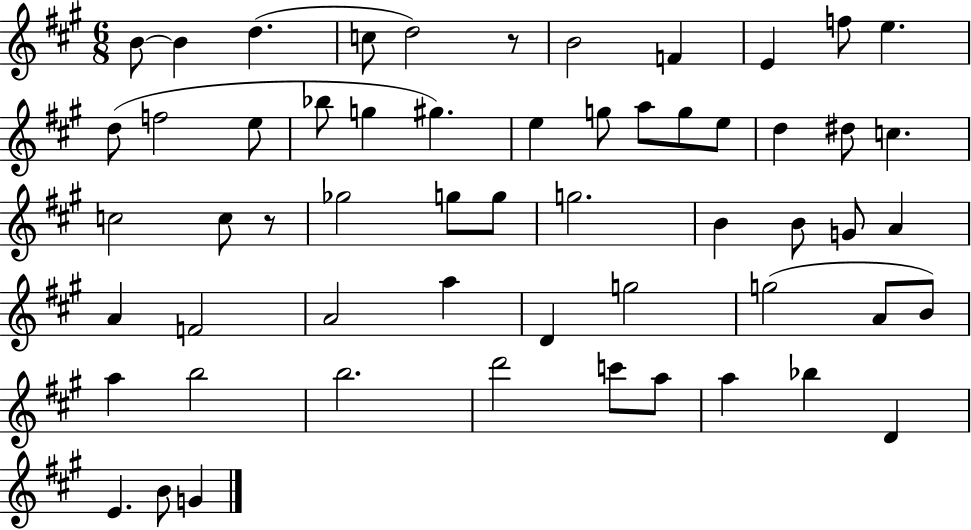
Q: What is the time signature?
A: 6/8